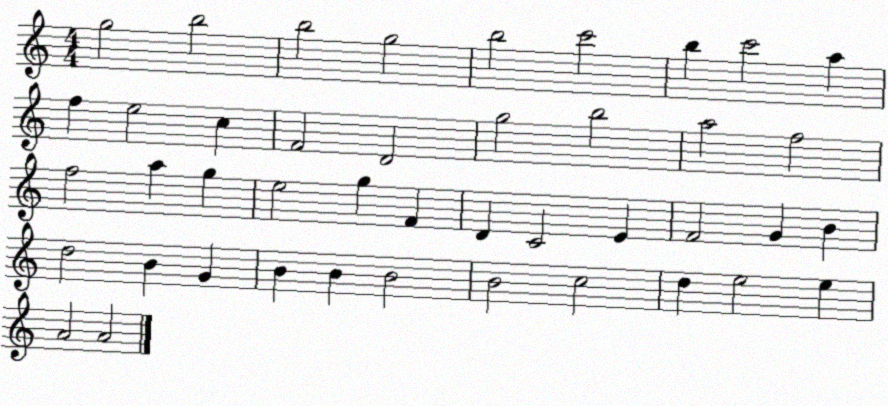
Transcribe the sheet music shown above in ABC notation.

X:1
T:
M:4/4
L:1/8
K:C
g4 b4 | b4 g4 | b4 c'4 | b2 c'4 a2 |
f2 e4 c2 | F4 D4 | g4 b4 | a4 f4 |
f4 a2 g2 | e4 g2 F2 | D2 C4 E2 | F4 G2 B2 |
d4 B2 G2 | B2 B2 B4 | B4 c4 | d2 e4 e2 |
A4 A4 |]